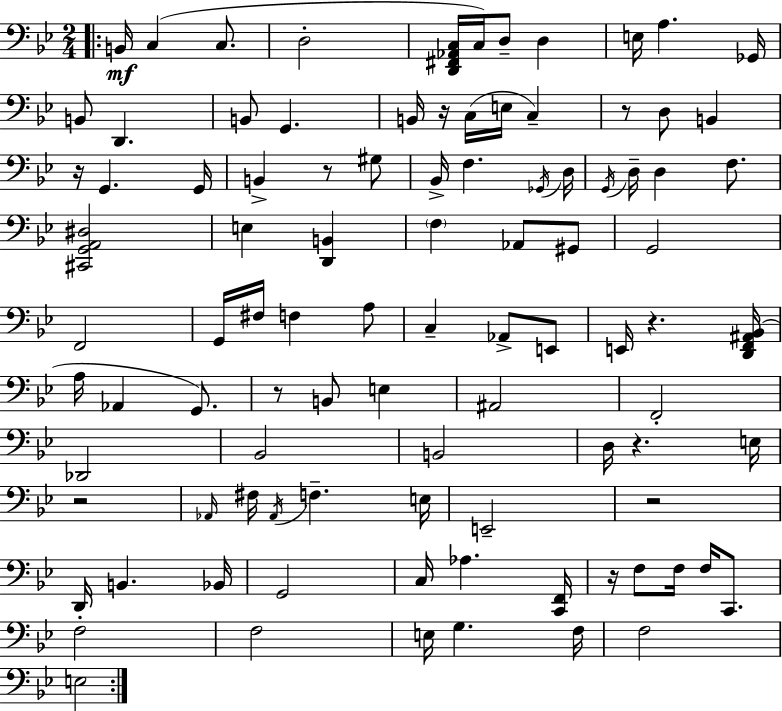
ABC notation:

X:1
T:
M:2/4
L:1/8
K:Gm clef=bass
|: !mf!=B,,/2 (C,2 C,3/2 | .D,4 | [D,,^F,,_A,,C,]/2 C,/2) !tenuto!D, D,2 | =E,/2 A,3 _G,,/2 |
=B,, D,,3 | =B,, G,,3 | =B,,/2 z/2 (C,/2 =E,/2 !tenuto!C,2) | z D, =B,,2 |
z/2 G,,3 G,,/2 | !accent!=B,,2 z ^G, | !accent!B,,/2 F,3 {/_G,,/2} D,/2 | {/G,,/2} !tenuto!D,/2 D,2 F,3/2 |
[^C,,G,,A,,^D,]4 | =E,2 [D,,=B,,]2 | F,2 _A,, ^G,, | G,,4 |
F,,4 | G,,/2 ^F,/2 =F,2 A, | !tenuto!C,2 !accent!_A,, =E,, | =E,,/2 z3 ([D,,F,,^A,,B,,]/2 |
A,/2 _A,,2 G,,3/2) | z =B,, =E,2 | ^A,,4 | .F,,4 |
_D,,4 | B,,4 | =B,,4 | D,/2 z3 =E,/2 |
z4 | {_A,,/2} ^F,/2 {/_A,,/2} !tenuto!=F,3 =E,/2 | !tenuto!=E,,4 | z4 |
D,,/2 =B,,3 _B,,/2 | G,,4 | C,/2 _A,3 [C,,F,,]/2 | z/2 F, F,/2 F,/2 C,,3/2 |
.F,4 | F,4 | =E,/2 G,3 F,/2 | F,4 |
=E,4 :|